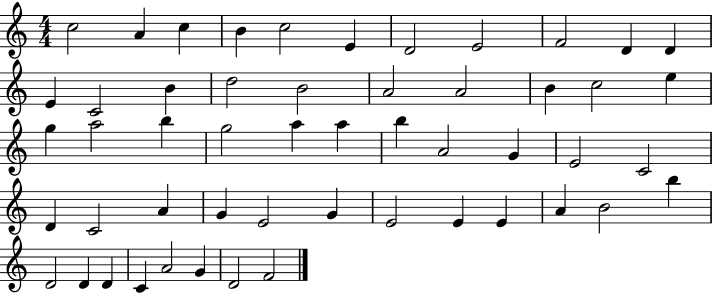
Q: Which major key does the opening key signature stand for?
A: C major